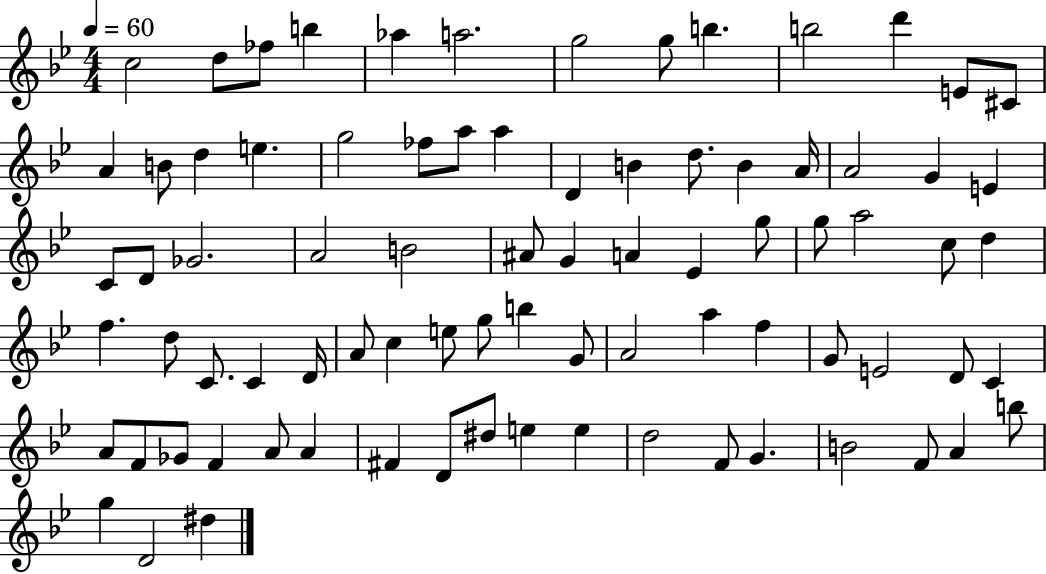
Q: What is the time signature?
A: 4/4